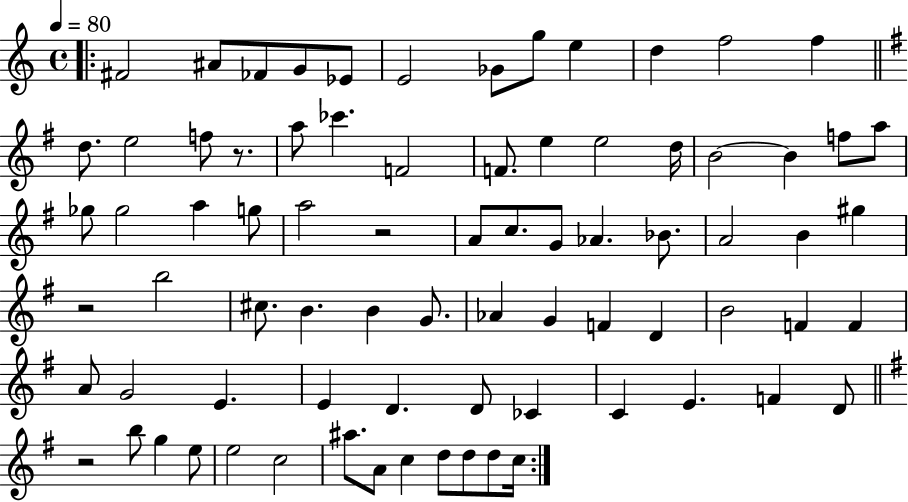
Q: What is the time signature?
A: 4/4